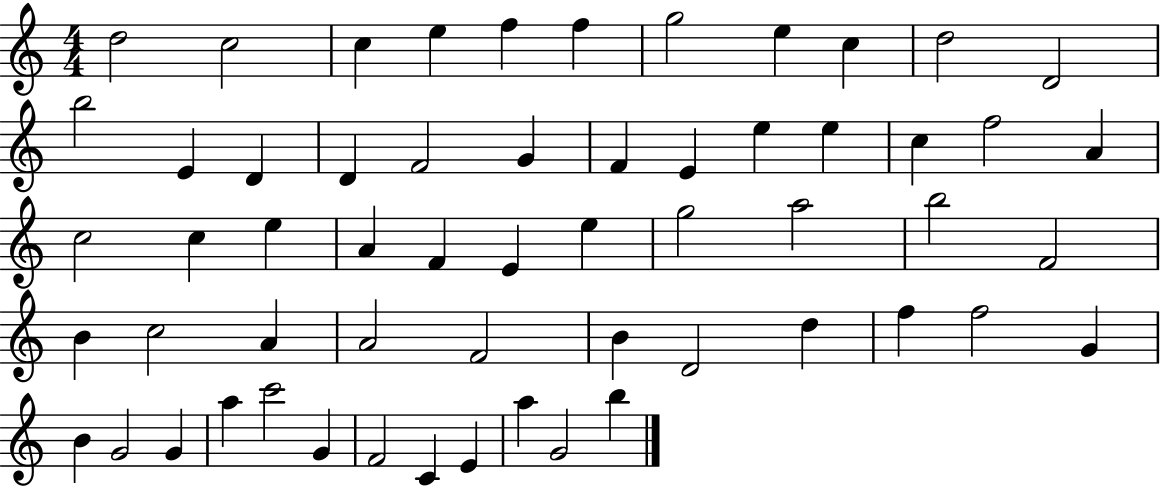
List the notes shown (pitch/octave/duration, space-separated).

D5/h C5/h C5/q E5/q F5/q F5/q G5/h E5/q C5/q D5/h D4/h B5/h E4/q D4/q D4/q F4/h G4/q F4/q E4/q E5/q E5/q C5/q F5/h A4/q C5/h C5/q E5/q A4/q F4/q E4/q E5/q G5/h A5/h B5/h F4/h B4/q C5/h A4/q A4/h F4/h B4/q D4/h D5/q F5/q F5/h G4/q B4/q G4/h G4/q A5/q C6/h G4/q F4/h C4/q E4/q A5/q G4/h B5/q